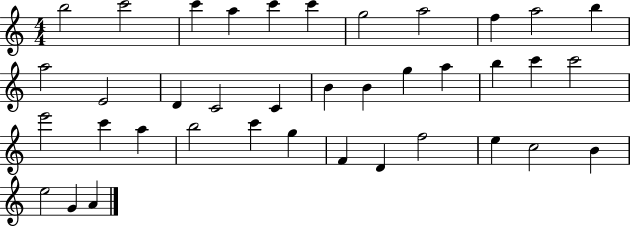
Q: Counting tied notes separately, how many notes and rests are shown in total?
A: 38